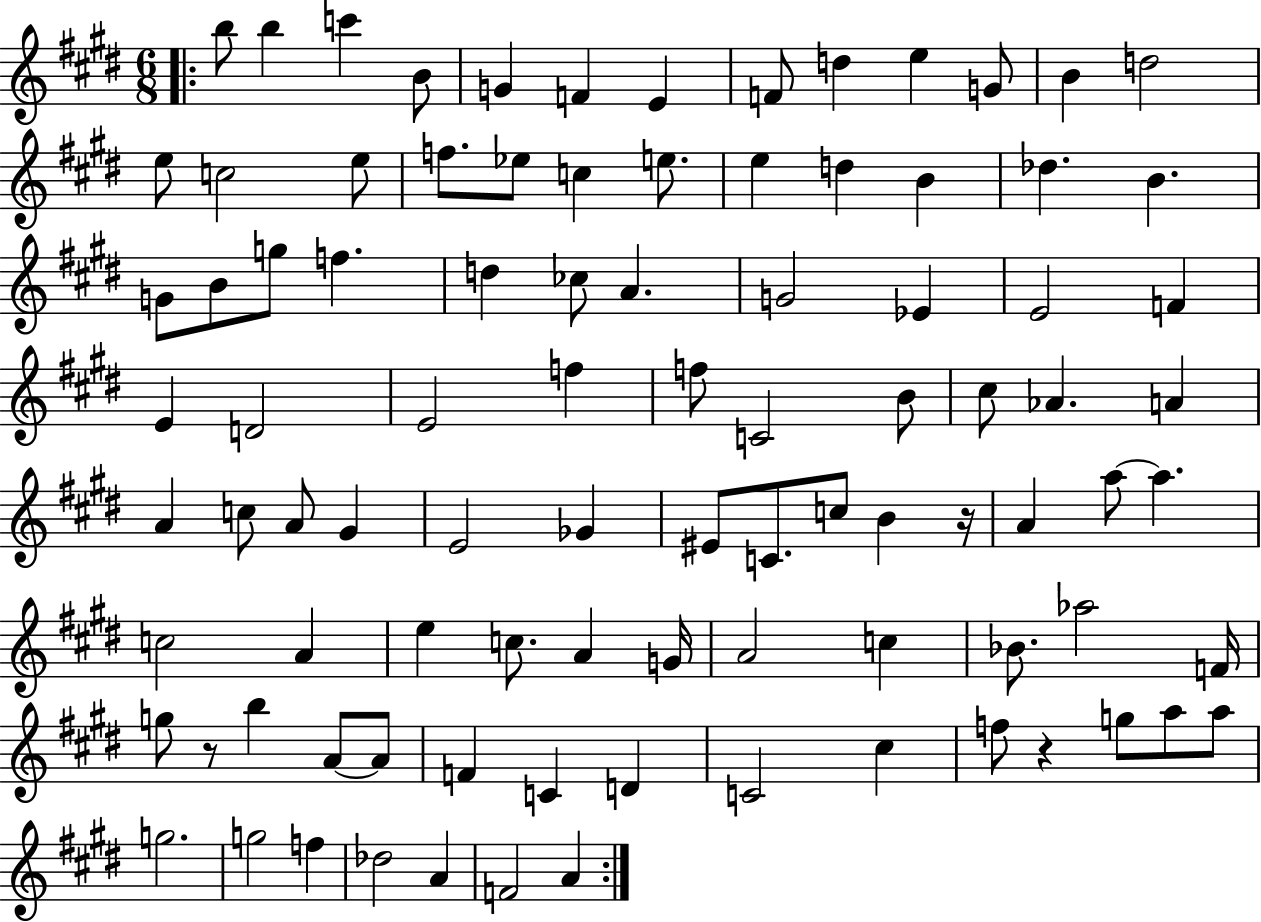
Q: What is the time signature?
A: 6/8